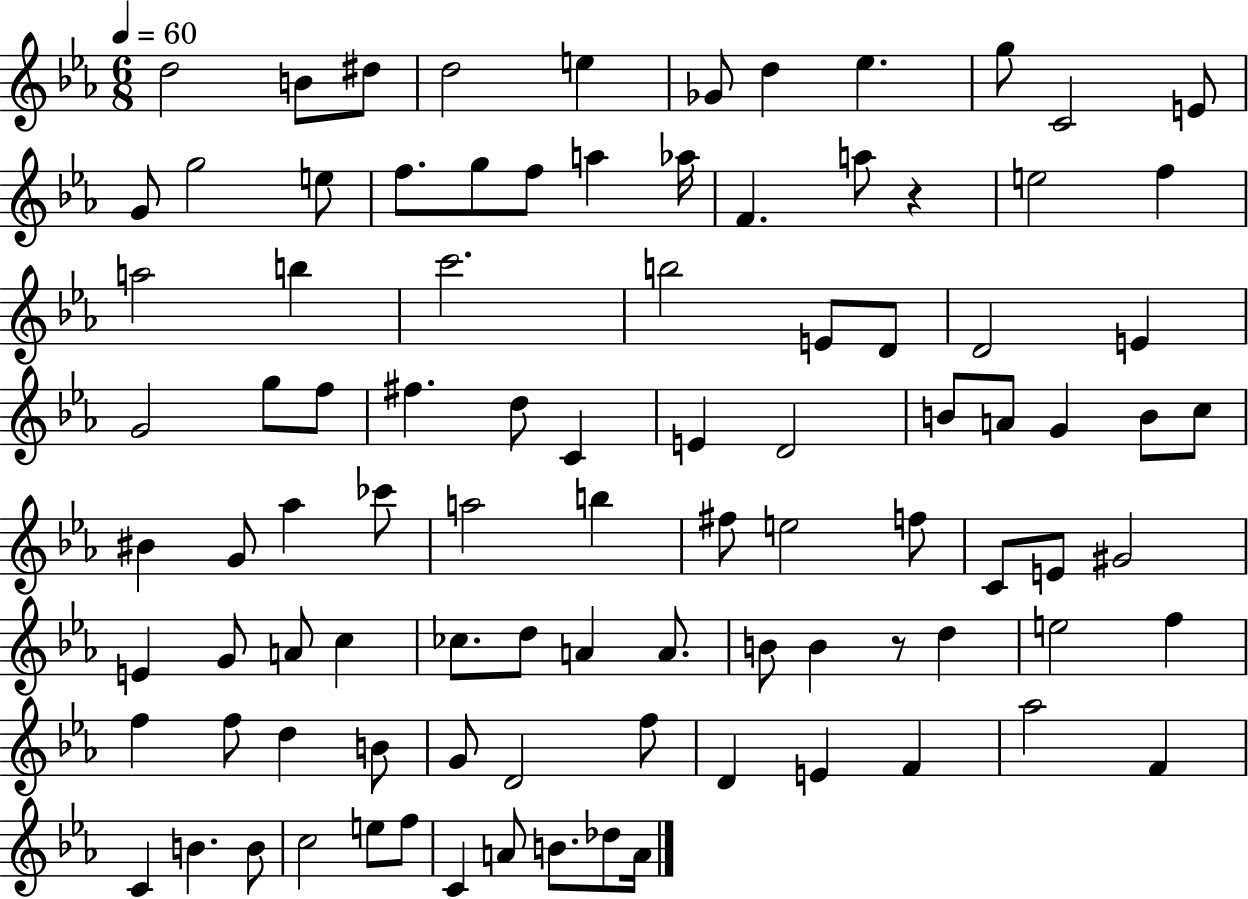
{
  \clef treble
  \numericTimeSignature
  \time 6/8
  \key ees \major
  \tempo 4 = 60
  d''2 b'8 dis''8 | d''2 e''4 | ges'8 d''4 ees''4. | g''8 c'2 e'8 | \break g'8 g''2 e''8 | f''8. g''8 f''8 a''4 aes''16 | f'4. a''8 r4 | e''2 f''4 | \break a''2 b''4 | c'''2. | b''2 e'8 d'8 | d'2 e'4 | \break g'2 g''8 f''8 | fis''4. d''8 c'4 | e'4 d'2 | b'8 a'8 g'4 b'8 c''8 | \break bis'4 g'8 aes''4 ces'''8 | a''2 b''4 | fis''8 e''2 f''8 | c'8 e'8 gis'2 | \break e'4 g'8 a'8 c''4 | ces''8. d''8 a'4 a'8. | b'8 b'4 r8 d''4 | e''2 f''4 | \break f''4 f''8 d''4 b'8 | g'8 d'2 f''8 | d'4 e'4 f'4 | aes''2 f'4 | \break c'4 b'4. b'8 | c''2 e''8 f''8 | c'4 a'8 b'8. des''8 a'16 | \bar "|."
}